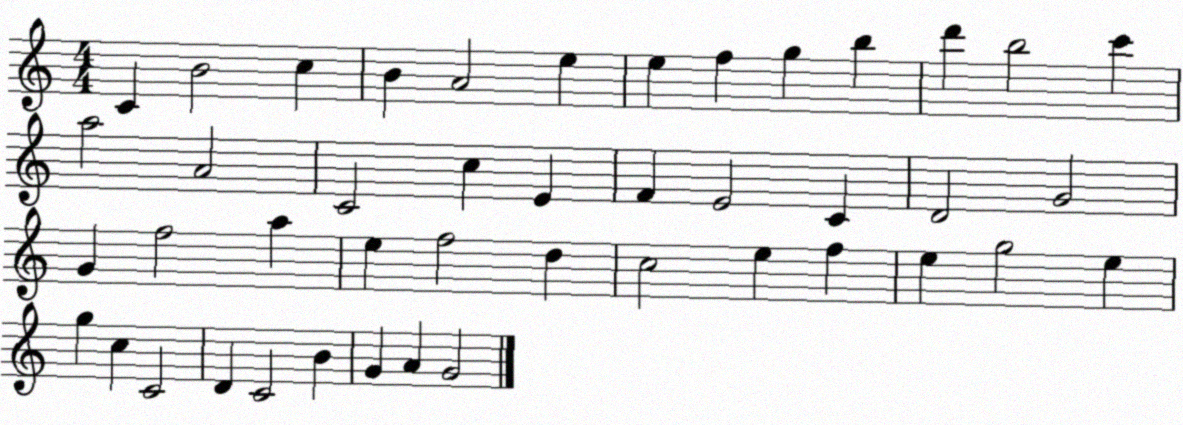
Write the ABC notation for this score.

X:1
T:
M:4/4
L:1/8
K:C
C2 B4 c2 | B2 A4 e2 | e2 f2 g2 b2 | d'2 b4 c'2 |
a4 A4 | C4 c2 E2 | F2 E4 C2 | D4 G4 |
G2 f4 a2 | e2 f4 d2 | c4 e2 f2 | e2 g4 e2 |
g2 c2 C4 | D2 C4 B2 | G2 A2 G4 |]